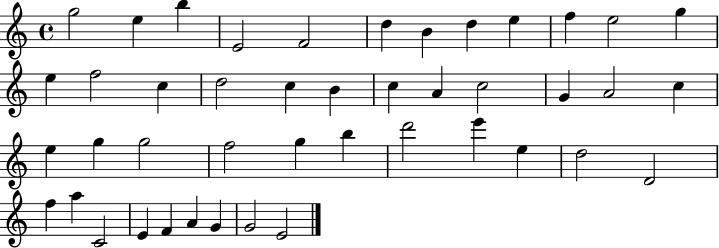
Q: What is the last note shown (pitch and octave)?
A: E4